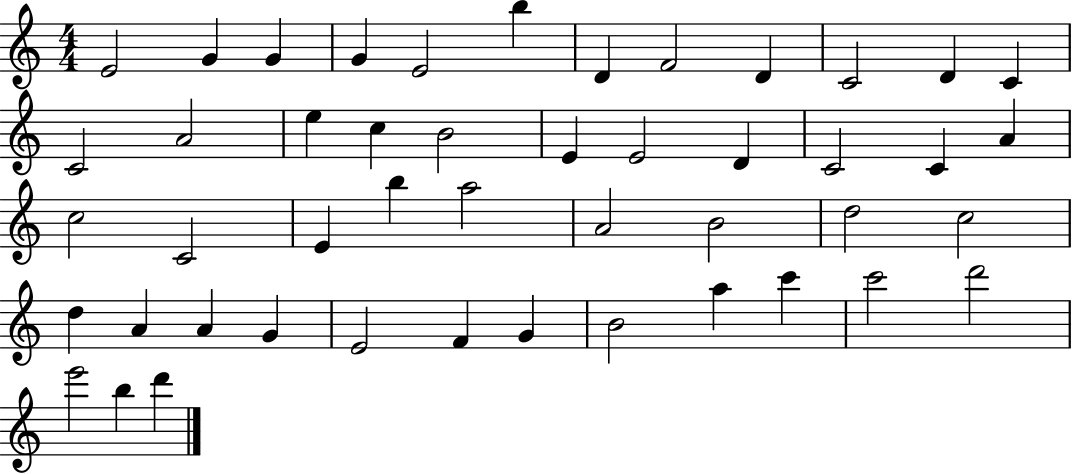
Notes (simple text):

E4/h G4/q G4/q G4/q E4/h B5/q D4/q F4/h D4/q C4/h D4/q C4/q C4/h A4/h E5/q C5/q B4/h E4/q E4/h D4/q C4/h C4/q A4/q C5/h C4/h E4/q B5/q A5/h A4/h B4/h D5/h C5/h D5/q A4/q A4/q G4/q E4/h F4/q G4/q B4/h A5/q C6/q C6/h D6/h E6/h B5/q D6/q